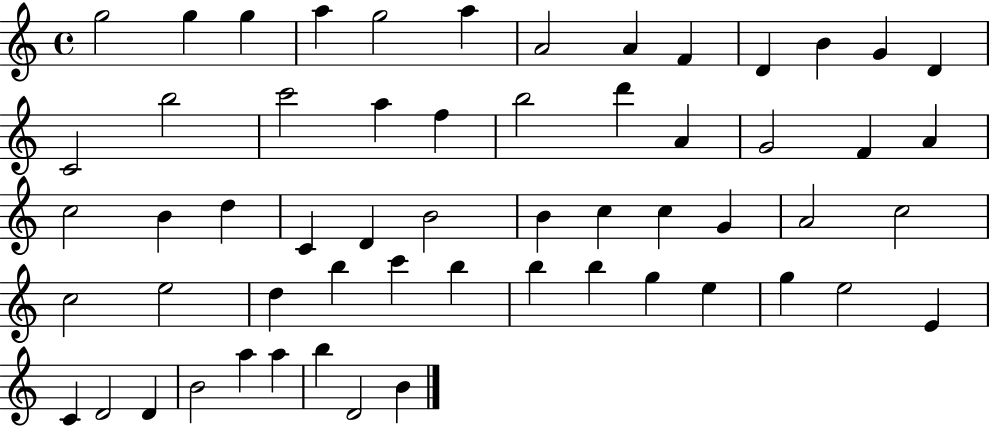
G5/h G5/q G5/q A5/q G5/h A5/q A4/h A4/q F4/q D4/q B4/q G4/q D4/q C4/h B5/h C6/h A5/q F5/q B5/h D6/q A4/q G4/h F4/q A4/q C5/h B4/q D5/q C4/q D4/q B4/h B4/q C5/q C5/q G4/q A4/h C5/h C5/h E5/h D5/q B5/q C6/q B5/q B5/q B5/q G5/q E5/q G5/q E5/h E4/q C4/q D4/h D4/q B4/h A5/q A5/q B5/q D4/h B4/q